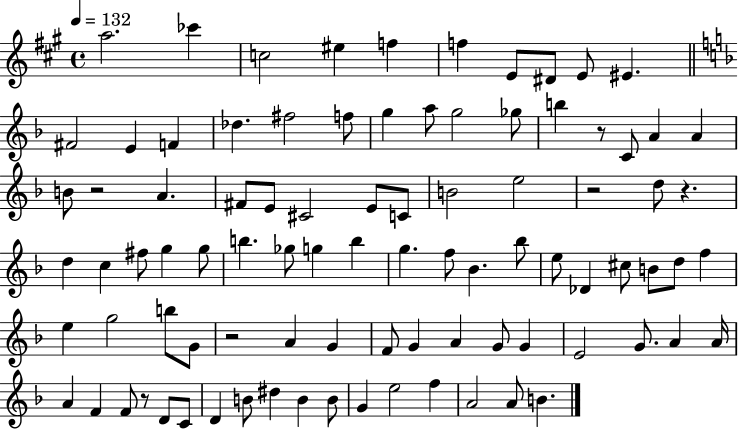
{
  \clef treble
  \time 4/4
  \defaultTimeSignature
  \key a \major
  \tempo 4 = 132
  a''2. ces'''4 | c''2 eis''4 f''4 | f''4 e'8 dis'8 e'8 eis'4. | \bar "||" \break \key f \major fis'2 e'4 f'4 | des''4. fis''2 f''8 | g''4 a''8 g''2 ges''8 | b''4 r8 c'8 a'4 a'4 | \break b'8 r2 a'4. | fis'8 e'8 cis'2 e'8 c'8 | b'2 e''2 | r2 d''8 r4. | \break d''4 c''4 fis''8 g''4 g''8 | b''4. ges''8 g''4 b''4 | g''4. f''8 bes'4. bes''8 | e''8 des'4 cis''8 b'8 d''8 f''4 | \break e''4 g''2 b''8 g'8 | r2 a'4 g'4 | f'8 g'4 a'4 g'8 g'4 | e'2 g'8. a'4 a'16 | \break a'4 f'4 f'8 r8 d'8 c'8 | d'4 b'8 dis''4 b'4 b'8 | g'4 e''2 f''4 | a'2 a'8 b'4. | \break \bar "|."
}